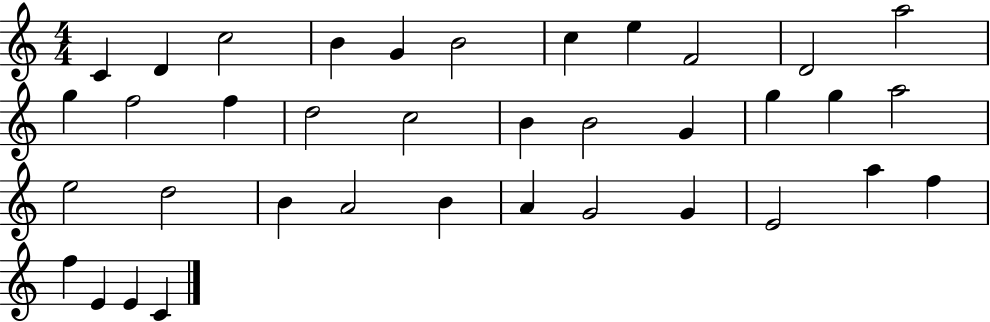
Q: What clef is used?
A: treble